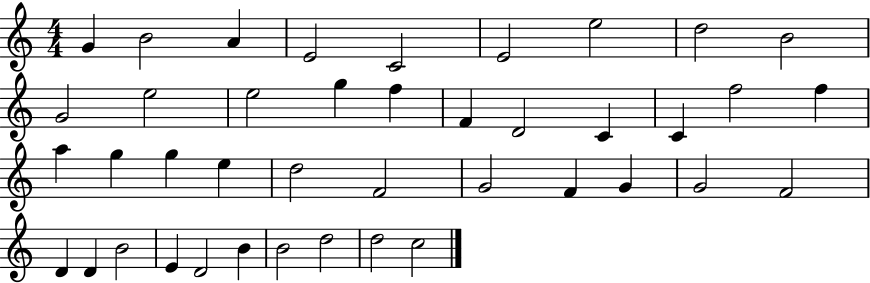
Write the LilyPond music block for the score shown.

{
  \clef treble
  \numericTimeSignature
  \time 4/4
  \key c \major
  g'4 b'2 a'4 | e'2 c'2 | e'2 e''2 | d''2 b'2 | \break g'2 e''2 | e''2 g''4 f''4 | f'4 d'2 c'4 | c'4 f''2 f''4 | \break a''4 g''4 g''4 e''4 | d''2 f'2 | g'2 f'4 g'4 | g'2 f'2 | \break d'4 d'4 b'2 | e'4 d'2 b'4 | b'2 d''2 | d''2 c''2 | \break \bar "|."
}